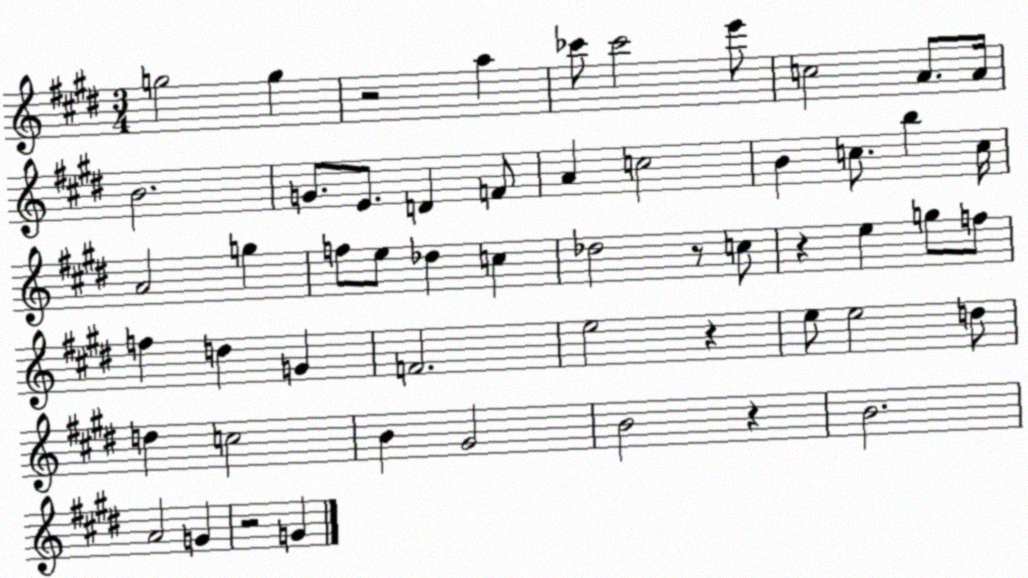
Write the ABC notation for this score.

X:1
T:
M:3/4
L:1/8
K:E
=g4 =g2 | z4 a2 | _c' _c'4 e' | =c4 A3/2 A/2 |
B6 | =G3/2 E3/2 =D2 =F | A2 =c4 | B2 =c3/2 b2 =c/2 |
A4 =g2 | =f e _d2 =c2 | _d4 z =c | z2 e2 =g =f |
=f2 =d2 =G2 | =F6 | e4 z2 | e e4 =d |
=d2 =c4 | B2 G4 | B4 z2 | B6 |
A4 =G2 | z4 =G2 |]